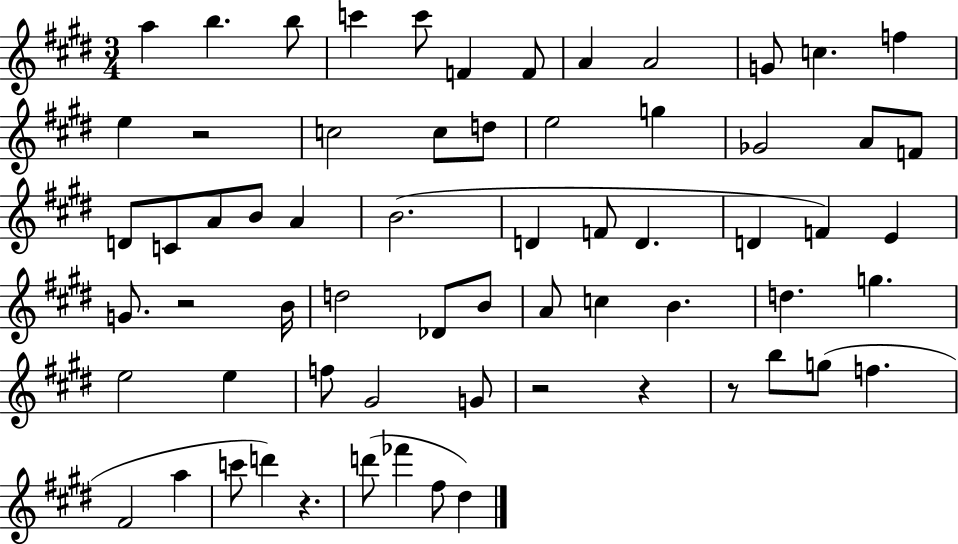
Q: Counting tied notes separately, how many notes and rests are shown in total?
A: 65